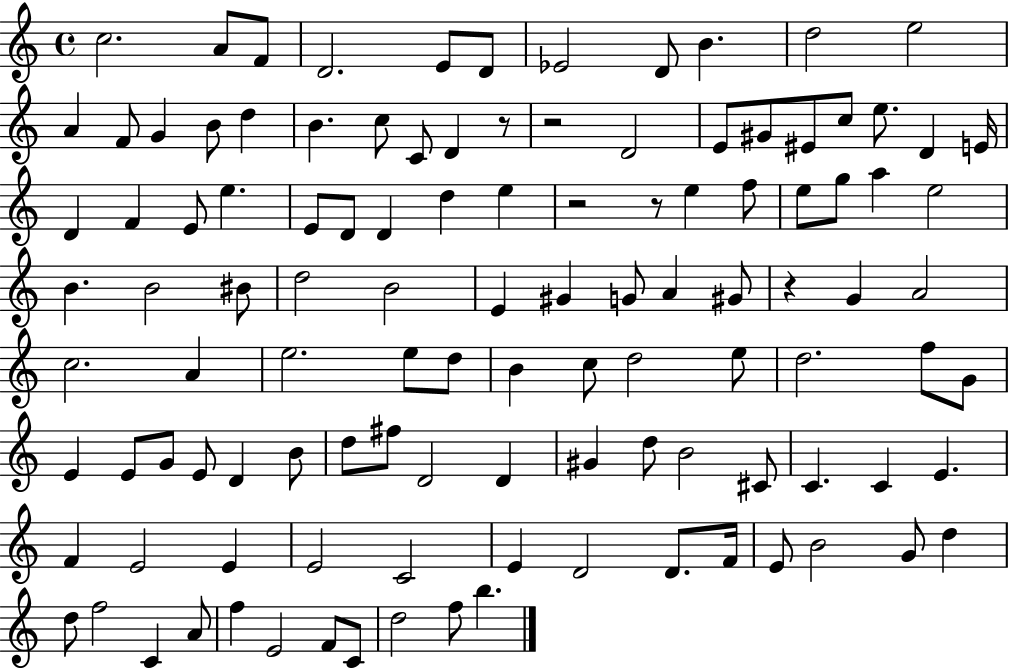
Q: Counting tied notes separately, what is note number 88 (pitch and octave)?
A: E4